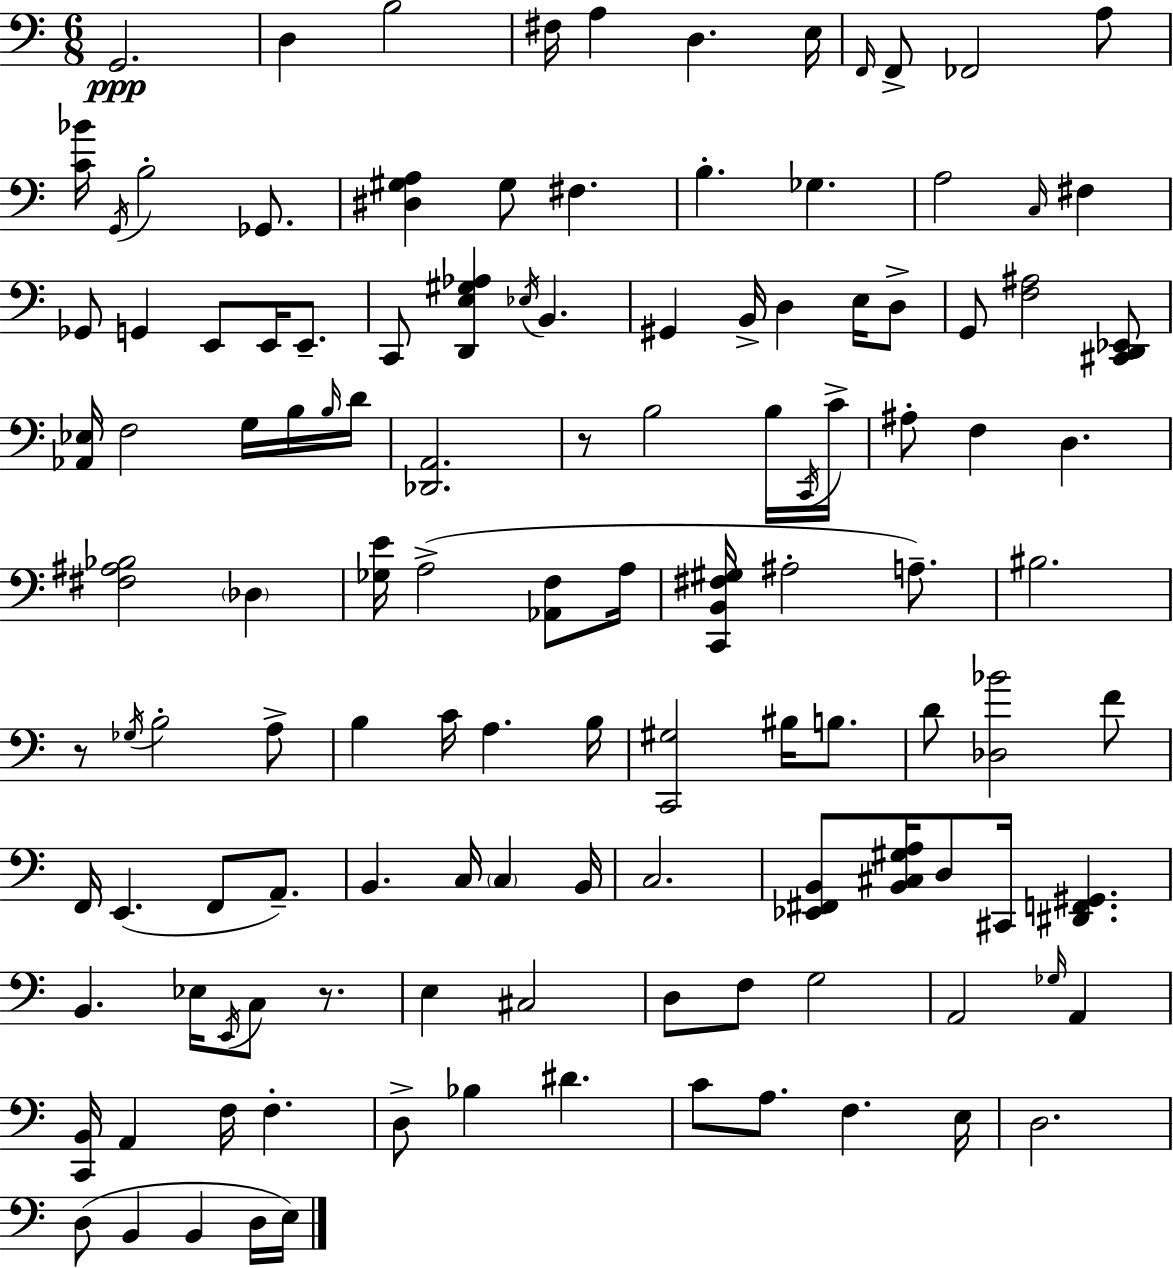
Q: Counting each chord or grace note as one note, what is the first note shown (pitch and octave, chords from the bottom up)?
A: G2